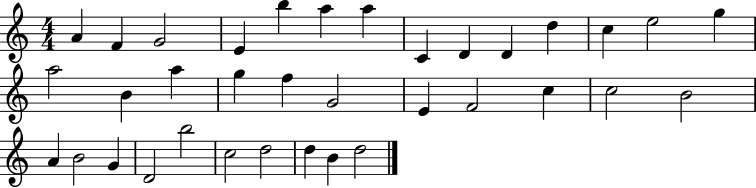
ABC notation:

X:1
T:
M:4/4
L:1/8
K:C
A2 F2 G4 | E2 b2 a2 a2 | C2 D2 D2 d2 | c2 e4 g2 |
a4 B2 a2 | g2 f2 G4 | E2 F4 c2 | c4 B4 |
A2 B4 G2 | D4 b4 | c4 d4 | d2 B2 d4 |]